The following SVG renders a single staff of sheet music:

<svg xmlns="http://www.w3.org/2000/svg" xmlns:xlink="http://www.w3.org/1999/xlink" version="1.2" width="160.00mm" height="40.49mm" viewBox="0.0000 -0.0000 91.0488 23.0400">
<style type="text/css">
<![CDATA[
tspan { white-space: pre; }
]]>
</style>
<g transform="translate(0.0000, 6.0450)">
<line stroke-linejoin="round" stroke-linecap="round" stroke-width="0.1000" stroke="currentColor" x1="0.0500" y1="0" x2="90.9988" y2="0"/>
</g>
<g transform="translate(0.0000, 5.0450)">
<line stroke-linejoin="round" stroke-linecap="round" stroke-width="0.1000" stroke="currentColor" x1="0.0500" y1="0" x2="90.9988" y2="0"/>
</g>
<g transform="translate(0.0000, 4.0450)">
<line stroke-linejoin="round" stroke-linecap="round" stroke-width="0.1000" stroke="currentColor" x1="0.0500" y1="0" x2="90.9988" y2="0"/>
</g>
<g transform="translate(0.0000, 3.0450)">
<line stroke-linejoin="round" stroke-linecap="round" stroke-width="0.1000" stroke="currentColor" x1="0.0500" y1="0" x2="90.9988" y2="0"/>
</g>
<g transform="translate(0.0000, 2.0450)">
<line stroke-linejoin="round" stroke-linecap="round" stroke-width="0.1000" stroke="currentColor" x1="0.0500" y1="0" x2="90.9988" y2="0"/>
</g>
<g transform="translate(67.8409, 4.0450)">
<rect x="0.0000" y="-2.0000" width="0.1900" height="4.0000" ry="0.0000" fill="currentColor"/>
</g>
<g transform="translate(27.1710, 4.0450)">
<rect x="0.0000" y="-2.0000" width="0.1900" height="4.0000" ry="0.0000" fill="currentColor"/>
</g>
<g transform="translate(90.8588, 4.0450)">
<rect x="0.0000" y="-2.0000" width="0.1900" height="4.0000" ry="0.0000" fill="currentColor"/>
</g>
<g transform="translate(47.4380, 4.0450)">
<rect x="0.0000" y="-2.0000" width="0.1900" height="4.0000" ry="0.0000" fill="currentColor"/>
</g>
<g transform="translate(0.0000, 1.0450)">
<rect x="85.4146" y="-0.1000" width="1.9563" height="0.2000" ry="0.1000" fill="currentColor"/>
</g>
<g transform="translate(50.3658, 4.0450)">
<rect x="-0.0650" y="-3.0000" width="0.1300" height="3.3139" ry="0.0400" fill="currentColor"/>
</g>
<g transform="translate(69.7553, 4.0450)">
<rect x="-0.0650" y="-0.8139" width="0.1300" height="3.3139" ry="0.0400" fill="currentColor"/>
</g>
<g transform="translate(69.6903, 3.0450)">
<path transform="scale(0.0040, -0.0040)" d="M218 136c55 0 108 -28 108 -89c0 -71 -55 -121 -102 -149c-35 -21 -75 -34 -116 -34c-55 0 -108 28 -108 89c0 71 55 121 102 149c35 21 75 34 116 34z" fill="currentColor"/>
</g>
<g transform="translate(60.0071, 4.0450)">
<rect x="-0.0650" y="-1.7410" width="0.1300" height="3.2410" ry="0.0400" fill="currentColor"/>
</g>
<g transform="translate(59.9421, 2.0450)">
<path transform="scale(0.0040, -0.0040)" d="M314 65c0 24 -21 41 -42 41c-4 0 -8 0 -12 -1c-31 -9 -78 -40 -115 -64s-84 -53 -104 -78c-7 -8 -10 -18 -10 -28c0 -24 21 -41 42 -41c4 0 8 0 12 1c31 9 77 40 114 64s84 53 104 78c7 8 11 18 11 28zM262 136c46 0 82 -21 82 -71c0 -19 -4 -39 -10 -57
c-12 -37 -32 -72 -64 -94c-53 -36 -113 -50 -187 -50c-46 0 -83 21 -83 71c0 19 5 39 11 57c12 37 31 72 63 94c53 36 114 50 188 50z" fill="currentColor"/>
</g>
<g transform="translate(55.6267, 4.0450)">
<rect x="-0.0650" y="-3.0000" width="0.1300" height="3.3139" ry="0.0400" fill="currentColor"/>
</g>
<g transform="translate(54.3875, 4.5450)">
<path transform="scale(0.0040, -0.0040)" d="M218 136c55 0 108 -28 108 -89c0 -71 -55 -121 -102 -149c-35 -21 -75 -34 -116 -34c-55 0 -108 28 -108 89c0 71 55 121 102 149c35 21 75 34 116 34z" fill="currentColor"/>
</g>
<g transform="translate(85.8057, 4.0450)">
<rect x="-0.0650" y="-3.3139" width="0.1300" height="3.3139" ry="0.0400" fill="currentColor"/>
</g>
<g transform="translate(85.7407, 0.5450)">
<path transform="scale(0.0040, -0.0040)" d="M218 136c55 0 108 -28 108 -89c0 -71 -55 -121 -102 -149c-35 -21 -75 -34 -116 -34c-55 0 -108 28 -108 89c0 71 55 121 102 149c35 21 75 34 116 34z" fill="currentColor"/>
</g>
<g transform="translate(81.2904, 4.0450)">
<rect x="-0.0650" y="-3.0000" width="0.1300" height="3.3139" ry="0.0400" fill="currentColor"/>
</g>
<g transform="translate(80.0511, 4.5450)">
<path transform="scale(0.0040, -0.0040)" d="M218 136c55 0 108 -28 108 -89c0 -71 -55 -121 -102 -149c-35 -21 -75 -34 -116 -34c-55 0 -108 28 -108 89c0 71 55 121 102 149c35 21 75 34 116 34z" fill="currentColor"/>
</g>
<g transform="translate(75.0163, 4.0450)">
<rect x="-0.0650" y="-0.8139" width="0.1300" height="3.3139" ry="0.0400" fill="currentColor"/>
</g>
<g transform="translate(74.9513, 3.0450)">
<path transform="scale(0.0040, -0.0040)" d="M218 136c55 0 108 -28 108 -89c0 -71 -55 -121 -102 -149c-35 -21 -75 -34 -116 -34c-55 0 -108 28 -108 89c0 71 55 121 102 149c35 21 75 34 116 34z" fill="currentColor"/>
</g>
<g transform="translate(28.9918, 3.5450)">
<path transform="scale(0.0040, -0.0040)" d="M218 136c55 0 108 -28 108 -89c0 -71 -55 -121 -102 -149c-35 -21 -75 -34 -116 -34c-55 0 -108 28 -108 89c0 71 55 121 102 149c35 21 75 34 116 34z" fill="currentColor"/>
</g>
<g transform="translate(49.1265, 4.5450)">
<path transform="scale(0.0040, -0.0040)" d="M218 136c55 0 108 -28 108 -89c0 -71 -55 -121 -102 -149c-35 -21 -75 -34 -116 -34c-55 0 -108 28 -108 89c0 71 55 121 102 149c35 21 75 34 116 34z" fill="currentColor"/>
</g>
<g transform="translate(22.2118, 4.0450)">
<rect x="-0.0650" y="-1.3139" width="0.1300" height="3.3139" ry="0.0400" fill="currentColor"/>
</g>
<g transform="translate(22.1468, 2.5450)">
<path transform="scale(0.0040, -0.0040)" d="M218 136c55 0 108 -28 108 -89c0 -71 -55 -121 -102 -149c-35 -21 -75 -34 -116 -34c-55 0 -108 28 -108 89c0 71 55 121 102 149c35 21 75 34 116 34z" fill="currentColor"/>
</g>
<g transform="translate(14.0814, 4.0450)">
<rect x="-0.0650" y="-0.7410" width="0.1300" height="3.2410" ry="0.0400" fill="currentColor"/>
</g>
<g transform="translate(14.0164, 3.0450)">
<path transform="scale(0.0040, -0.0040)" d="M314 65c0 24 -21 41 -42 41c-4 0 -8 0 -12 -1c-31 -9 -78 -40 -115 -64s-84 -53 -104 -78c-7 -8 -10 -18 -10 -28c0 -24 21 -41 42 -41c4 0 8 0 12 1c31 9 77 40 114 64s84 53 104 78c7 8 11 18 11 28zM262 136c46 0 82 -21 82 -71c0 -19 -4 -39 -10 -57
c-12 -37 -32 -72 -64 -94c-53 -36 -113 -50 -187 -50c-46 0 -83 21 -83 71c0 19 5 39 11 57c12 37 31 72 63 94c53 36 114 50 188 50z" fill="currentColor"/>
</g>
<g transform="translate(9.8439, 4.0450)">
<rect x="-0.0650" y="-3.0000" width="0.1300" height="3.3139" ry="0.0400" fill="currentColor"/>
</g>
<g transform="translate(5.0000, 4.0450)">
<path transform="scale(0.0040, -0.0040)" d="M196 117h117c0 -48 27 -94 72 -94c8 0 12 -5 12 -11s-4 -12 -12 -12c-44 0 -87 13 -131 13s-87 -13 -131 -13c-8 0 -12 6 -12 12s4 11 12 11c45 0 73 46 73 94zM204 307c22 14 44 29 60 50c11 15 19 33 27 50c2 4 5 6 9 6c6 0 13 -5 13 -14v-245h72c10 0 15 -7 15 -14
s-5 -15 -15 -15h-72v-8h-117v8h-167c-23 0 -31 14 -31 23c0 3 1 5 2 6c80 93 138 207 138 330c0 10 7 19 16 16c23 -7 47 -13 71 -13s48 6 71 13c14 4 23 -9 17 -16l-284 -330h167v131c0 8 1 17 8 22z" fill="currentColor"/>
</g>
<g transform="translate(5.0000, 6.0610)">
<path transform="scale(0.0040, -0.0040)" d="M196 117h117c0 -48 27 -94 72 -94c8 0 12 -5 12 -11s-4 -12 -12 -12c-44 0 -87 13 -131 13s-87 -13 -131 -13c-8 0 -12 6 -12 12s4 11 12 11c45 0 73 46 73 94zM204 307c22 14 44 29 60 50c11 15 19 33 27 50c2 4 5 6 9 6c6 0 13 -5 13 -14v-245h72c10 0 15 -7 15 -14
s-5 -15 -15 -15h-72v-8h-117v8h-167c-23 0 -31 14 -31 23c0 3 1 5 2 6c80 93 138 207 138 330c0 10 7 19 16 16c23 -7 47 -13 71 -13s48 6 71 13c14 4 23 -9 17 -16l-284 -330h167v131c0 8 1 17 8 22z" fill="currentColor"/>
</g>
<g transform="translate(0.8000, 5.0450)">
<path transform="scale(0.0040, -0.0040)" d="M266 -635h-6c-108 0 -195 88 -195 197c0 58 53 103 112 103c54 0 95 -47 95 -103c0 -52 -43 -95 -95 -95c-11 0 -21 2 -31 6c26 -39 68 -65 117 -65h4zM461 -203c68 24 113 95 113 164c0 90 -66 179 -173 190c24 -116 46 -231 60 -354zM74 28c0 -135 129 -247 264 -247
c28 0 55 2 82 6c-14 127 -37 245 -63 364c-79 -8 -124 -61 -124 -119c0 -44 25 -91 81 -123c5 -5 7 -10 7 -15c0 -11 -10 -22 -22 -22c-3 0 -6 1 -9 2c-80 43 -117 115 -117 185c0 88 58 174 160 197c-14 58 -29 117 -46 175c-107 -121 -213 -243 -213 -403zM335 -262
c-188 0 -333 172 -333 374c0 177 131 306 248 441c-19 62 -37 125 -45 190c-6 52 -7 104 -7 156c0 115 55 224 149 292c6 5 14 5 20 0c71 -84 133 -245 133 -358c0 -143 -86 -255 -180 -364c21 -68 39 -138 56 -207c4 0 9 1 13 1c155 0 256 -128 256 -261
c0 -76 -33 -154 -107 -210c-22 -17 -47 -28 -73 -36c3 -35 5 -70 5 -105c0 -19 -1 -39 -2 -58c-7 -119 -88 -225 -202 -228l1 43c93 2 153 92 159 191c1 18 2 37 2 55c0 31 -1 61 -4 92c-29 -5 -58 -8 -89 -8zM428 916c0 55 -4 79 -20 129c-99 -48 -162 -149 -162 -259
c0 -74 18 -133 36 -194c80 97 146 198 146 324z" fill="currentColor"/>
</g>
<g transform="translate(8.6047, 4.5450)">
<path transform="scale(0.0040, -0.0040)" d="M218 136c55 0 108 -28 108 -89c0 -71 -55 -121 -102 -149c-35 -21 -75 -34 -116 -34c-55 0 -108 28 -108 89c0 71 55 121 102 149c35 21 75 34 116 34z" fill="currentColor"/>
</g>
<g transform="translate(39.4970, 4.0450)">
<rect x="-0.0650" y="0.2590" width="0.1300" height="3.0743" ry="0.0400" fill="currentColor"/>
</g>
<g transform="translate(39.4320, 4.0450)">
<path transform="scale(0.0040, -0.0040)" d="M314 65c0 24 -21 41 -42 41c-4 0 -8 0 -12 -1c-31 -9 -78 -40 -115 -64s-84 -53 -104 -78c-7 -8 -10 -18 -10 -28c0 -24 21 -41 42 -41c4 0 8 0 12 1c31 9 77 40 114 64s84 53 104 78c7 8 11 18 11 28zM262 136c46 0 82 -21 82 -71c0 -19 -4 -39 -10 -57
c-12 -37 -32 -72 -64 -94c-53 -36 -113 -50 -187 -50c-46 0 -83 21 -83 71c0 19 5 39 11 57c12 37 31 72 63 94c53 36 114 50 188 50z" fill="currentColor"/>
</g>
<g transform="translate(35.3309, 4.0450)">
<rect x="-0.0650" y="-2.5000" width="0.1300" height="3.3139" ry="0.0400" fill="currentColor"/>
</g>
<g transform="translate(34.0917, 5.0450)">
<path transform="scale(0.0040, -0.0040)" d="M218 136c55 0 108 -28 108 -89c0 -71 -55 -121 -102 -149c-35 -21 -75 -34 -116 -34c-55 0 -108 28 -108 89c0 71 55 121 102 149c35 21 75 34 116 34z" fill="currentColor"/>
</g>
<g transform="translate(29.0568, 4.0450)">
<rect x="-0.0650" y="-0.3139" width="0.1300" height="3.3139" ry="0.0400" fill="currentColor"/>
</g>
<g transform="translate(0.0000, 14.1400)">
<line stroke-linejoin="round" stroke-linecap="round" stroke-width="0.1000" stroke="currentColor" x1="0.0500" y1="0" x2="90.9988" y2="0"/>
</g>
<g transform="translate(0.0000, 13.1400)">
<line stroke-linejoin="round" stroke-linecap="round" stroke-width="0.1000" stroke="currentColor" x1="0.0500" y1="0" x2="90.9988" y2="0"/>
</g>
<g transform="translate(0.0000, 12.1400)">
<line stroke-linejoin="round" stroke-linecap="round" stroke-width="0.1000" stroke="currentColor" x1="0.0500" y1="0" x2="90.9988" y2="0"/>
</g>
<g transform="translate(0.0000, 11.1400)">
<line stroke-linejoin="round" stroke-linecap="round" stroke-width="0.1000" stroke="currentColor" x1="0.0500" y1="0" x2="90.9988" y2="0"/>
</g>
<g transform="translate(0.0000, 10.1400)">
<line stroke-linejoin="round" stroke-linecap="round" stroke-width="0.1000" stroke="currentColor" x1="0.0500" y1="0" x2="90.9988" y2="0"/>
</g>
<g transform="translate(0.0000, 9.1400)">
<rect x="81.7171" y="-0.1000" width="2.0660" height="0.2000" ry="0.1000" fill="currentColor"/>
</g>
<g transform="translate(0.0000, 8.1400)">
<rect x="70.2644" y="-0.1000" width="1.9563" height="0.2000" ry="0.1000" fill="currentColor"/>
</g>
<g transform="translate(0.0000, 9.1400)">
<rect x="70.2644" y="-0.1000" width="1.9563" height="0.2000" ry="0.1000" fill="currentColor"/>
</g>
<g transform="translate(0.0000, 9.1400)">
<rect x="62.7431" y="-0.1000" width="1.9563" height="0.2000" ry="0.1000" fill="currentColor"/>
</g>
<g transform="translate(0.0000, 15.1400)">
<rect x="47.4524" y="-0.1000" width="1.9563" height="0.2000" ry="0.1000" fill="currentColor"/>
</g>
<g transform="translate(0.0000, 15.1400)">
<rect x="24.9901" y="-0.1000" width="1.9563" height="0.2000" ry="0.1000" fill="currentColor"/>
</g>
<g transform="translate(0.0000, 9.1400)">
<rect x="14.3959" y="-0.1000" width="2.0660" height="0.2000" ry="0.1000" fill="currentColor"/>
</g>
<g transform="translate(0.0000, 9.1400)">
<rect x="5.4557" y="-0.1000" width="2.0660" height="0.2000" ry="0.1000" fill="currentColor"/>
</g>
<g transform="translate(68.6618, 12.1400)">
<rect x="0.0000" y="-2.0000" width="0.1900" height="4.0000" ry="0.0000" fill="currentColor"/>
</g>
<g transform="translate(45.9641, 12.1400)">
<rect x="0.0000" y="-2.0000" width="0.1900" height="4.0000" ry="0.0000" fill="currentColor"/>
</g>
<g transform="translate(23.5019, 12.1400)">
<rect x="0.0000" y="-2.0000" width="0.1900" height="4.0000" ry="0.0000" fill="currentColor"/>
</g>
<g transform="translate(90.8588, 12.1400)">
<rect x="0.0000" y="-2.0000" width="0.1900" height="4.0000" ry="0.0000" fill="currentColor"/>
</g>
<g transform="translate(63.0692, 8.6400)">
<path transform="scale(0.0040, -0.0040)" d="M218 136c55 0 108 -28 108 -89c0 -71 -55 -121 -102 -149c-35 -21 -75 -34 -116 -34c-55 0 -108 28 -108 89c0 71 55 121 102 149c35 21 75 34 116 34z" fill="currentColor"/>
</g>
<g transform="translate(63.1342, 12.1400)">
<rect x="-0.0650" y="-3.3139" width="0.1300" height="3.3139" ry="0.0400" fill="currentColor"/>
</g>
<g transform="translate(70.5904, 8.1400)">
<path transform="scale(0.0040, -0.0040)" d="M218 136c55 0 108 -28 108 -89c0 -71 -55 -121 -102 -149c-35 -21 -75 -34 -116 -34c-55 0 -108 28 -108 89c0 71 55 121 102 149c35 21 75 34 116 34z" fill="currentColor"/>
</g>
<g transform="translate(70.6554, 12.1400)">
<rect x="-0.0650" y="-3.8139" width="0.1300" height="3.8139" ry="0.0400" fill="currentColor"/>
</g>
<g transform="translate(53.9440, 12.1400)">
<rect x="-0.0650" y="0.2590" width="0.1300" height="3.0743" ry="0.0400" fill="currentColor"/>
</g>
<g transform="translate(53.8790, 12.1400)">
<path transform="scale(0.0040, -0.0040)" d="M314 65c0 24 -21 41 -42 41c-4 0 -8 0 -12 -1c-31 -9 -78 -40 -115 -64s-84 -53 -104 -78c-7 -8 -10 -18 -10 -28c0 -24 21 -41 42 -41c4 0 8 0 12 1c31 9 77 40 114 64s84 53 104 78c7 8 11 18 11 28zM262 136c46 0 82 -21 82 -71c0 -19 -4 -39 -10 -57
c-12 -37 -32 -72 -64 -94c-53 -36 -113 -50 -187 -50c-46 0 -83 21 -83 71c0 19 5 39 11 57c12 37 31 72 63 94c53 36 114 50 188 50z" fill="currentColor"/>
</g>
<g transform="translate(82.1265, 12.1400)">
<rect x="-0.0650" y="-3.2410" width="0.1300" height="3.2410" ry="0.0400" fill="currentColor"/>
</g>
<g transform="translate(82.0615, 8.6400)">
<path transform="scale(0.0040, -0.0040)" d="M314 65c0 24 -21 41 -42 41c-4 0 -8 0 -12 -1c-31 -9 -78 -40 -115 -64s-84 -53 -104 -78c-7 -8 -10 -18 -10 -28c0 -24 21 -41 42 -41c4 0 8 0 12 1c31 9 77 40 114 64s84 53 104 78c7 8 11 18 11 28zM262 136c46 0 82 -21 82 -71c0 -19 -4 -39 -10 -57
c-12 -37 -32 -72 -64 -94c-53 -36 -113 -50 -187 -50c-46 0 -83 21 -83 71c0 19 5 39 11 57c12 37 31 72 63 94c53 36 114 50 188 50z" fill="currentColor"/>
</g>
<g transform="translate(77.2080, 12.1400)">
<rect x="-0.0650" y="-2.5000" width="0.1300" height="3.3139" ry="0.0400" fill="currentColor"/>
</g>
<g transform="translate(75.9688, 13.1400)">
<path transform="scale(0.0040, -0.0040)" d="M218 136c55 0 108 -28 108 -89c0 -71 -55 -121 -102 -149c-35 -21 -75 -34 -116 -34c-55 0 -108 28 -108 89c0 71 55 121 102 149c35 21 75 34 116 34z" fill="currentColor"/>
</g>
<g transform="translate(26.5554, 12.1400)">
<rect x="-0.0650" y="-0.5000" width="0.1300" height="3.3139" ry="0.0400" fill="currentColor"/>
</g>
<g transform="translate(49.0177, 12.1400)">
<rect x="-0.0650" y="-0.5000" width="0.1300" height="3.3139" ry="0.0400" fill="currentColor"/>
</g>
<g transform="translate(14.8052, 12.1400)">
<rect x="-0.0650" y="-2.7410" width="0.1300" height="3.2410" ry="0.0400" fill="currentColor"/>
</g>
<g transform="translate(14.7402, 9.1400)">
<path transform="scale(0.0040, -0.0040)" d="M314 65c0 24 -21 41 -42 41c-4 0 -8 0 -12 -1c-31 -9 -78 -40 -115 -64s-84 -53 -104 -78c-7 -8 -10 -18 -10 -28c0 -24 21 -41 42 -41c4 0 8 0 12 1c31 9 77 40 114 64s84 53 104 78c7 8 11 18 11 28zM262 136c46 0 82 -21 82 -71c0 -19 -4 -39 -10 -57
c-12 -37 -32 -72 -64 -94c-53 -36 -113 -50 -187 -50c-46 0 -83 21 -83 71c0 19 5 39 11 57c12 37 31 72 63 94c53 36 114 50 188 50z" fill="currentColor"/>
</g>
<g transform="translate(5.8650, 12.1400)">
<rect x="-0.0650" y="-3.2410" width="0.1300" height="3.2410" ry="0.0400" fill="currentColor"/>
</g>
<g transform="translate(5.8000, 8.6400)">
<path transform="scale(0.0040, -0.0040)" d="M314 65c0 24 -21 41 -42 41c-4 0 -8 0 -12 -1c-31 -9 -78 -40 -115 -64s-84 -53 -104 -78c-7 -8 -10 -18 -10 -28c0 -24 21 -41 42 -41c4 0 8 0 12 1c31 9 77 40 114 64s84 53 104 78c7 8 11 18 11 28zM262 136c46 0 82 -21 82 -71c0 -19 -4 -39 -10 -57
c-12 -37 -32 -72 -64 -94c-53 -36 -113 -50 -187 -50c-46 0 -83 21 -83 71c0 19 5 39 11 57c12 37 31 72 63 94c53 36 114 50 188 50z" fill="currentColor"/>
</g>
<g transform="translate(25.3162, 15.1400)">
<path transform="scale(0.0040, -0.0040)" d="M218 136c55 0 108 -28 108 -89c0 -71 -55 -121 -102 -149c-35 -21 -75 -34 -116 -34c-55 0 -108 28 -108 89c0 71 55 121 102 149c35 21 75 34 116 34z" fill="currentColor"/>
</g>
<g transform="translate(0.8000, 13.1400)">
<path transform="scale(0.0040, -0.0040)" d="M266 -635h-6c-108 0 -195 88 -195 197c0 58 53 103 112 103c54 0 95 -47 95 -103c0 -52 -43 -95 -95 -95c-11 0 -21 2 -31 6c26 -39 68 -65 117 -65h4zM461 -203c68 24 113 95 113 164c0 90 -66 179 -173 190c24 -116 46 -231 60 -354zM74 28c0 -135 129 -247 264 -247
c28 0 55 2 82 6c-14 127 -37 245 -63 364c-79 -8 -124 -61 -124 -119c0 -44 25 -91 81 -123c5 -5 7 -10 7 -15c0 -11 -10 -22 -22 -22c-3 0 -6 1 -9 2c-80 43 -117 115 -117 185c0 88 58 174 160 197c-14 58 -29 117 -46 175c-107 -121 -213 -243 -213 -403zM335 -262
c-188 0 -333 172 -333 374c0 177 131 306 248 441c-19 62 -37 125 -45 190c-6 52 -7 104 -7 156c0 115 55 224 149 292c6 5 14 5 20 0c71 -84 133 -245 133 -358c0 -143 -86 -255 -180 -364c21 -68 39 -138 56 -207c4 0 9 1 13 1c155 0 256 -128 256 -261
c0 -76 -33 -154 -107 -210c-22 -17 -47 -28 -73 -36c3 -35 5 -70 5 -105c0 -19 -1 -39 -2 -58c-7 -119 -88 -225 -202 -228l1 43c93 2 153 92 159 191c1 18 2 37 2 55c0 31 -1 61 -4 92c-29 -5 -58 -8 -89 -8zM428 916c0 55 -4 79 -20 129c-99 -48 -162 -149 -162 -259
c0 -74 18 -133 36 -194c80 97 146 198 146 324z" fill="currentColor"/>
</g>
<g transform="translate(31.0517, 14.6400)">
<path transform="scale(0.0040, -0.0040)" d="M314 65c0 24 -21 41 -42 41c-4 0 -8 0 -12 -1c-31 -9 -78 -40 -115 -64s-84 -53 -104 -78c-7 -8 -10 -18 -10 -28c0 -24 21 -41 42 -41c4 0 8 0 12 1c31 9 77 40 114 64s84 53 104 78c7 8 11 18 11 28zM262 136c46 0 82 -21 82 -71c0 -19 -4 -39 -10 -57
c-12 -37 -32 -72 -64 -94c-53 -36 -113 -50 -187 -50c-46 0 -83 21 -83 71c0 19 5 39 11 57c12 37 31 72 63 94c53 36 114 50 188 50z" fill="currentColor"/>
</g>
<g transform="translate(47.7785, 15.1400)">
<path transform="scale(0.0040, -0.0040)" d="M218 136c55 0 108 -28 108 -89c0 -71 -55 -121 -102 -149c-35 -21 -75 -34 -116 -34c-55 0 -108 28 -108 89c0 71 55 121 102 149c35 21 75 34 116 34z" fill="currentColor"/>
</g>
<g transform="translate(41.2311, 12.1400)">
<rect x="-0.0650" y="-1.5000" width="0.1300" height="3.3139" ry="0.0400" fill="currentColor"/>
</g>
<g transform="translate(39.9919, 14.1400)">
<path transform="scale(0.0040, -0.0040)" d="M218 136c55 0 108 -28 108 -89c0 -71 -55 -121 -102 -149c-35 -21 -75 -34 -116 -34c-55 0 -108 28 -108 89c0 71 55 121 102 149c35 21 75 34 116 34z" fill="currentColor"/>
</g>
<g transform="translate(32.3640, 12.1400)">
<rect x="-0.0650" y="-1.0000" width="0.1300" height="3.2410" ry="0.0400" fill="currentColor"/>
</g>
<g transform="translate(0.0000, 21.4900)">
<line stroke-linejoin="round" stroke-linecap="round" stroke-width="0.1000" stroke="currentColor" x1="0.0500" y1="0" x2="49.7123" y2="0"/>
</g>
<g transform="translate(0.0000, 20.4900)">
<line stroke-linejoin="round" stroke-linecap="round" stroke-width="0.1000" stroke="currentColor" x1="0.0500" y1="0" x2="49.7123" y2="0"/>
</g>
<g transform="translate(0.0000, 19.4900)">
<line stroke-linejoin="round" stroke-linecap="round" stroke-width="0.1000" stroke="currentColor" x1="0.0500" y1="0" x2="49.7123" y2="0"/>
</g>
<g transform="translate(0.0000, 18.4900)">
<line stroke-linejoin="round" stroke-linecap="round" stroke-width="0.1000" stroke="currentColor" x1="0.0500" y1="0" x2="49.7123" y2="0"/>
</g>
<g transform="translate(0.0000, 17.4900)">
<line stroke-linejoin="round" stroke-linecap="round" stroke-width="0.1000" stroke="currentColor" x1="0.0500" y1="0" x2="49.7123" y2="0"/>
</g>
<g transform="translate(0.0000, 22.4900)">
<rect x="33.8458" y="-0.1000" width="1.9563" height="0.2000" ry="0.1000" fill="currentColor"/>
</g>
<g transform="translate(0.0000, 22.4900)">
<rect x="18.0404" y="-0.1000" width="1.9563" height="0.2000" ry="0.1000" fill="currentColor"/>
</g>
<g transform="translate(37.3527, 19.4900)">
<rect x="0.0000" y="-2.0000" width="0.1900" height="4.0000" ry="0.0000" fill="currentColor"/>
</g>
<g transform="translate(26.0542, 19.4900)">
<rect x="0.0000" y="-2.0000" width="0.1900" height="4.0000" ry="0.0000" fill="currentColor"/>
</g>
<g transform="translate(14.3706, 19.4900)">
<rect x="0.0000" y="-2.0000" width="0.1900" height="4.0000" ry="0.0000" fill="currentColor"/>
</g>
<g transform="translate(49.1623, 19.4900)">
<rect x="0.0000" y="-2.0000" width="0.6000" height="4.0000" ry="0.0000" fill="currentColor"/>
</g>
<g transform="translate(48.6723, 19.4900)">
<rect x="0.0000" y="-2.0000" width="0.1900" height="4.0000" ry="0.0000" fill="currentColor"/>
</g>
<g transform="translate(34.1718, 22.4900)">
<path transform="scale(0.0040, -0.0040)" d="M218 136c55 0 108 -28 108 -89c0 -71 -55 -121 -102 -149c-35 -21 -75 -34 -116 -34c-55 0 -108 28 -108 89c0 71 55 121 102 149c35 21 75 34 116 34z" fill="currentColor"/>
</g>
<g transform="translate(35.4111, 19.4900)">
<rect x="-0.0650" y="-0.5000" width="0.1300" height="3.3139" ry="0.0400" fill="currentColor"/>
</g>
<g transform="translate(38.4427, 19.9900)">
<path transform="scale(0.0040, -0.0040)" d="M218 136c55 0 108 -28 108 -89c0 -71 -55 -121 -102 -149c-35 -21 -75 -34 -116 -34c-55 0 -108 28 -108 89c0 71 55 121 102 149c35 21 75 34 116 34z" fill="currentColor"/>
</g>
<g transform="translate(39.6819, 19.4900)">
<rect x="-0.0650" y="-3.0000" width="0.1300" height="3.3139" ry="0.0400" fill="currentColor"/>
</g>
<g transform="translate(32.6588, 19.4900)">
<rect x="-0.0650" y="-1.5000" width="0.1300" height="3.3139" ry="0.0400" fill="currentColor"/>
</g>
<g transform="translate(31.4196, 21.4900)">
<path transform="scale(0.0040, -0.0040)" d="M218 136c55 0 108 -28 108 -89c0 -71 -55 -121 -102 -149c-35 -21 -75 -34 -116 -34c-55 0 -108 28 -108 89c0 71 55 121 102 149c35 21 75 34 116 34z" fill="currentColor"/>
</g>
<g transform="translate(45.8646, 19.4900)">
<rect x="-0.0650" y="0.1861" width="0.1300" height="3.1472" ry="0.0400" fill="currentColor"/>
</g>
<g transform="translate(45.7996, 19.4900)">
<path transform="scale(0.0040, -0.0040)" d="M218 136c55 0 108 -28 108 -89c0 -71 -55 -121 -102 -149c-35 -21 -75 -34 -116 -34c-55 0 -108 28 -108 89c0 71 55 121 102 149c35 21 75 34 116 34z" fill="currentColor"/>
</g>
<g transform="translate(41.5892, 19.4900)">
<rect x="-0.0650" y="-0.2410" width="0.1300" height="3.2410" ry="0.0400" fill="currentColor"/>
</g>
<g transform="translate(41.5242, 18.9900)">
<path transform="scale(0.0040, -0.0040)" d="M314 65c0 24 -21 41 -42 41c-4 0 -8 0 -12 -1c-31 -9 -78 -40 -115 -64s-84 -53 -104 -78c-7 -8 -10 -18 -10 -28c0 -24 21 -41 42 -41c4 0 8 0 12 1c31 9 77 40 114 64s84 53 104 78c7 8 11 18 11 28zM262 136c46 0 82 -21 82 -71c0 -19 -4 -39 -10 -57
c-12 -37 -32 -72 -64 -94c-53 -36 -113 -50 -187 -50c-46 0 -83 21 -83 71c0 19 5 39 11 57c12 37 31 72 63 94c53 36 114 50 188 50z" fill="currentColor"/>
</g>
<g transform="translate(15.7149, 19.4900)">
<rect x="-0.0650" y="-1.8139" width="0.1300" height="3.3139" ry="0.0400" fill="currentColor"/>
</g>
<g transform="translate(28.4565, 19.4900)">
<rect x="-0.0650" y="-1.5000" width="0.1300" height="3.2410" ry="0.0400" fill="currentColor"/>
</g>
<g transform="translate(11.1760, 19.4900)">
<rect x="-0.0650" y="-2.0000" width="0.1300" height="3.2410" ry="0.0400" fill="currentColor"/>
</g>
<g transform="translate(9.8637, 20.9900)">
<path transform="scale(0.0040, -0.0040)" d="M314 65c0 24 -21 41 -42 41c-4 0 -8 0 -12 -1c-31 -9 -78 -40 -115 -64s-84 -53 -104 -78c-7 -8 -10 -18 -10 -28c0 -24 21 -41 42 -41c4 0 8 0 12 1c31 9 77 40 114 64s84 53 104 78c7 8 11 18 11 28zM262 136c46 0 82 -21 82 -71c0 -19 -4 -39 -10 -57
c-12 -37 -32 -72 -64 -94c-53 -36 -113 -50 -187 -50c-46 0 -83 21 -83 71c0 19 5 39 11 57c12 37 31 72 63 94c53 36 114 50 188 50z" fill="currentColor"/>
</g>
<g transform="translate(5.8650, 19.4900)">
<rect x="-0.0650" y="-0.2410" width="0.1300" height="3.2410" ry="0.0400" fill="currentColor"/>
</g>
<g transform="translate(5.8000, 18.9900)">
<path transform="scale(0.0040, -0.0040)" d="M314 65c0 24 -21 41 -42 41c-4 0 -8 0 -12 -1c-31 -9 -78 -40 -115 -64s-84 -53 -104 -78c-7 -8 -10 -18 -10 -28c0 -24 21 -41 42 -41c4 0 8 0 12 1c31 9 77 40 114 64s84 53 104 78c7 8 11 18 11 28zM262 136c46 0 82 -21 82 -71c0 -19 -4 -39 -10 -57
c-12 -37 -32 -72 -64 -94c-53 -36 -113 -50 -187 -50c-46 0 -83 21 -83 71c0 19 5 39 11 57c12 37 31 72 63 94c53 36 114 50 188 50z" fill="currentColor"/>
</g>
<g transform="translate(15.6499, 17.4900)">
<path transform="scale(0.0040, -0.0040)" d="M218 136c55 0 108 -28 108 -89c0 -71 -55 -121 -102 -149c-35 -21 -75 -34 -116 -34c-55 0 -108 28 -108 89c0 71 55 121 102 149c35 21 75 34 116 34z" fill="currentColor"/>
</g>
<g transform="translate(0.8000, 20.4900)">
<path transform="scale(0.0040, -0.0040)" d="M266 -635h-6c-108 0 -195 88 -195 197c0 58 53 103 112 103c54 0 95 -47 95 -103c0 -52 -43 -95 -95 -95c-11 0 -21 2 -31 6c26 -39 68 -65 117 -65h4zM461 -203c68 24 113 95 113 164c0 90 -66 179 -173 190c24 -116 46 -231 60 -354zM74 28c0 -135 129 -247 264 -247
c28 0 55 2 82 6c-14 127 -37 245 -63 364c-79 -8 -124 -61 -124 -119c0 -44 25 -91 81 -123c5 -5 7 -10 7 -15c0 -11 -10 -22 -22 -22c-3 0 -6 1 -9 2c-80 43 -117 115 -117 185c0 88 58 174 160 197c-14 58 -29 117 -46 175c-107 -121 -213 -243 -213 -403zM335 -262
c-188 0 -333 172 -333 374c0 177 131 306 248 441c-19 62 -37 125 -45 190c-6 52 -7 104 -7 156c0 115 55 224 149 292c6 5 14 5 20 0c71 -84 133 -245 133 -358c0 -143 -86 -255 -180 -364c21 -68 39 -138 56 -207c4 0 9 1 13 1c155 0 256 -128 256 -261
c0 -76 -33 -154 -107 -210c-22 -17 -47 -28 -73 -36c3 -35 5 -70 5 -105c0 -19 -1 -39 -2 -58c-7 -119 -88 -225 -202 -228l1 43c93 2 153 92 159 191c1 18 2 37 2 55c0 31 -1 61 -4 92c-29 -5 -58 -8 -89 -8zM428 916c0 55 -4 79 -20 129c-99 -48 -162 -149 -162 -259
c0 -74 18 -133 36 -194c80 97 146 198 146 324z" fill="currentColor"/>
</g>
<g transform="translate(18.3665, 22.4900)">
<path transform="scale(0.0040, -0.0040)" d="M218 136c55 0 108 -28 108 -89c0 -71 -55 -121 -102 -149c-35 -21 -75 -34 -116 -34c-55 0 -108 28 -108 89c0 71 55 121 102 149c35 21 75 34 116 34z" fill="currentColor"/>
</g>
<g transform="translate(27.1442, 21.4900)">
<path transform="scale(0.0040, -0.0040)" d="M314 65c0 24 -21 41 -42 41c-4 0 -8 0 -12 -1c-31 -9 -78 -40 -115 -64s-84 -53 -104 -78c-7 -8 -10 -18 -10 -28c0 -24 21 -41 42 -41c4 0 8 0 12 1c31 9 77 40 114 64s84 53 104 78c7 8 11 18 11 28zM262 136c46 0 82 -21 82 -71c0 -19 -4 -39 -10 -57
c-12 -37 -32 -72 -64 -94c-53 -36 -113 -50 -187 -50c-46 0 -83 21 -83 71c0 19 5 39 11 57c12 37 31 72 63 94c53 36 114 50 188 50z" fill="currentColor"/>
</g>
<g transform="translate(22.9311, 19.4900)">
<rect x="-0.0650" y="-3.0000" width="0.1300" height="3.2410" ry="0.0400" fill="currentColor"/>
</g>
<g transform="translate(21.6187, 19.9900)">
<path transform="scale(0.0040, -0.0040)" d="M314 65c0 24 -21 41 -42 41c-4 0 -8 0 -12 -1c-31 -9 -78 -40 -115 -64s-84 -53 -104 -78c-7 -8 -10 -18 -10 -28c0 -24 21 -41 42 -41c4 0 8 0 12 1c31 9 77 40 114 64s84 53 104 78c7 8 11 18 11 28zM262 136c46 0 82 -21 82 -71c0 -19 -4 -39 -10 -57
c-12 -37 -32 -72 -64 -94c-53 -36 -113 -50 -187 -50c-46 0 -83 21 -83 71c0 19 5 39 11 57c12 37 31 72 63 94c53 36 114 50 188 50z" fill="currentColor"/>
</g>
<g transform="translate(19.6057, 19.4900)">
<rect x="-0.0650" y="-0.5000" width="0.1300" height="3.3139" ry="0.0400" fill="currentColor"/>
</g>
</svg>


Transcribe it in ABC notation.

X:1
T:
M:4/4
L:1/8
K:C
A2 d4 e2 | c2 G2 B4 | A2 A2 f4 | d2 d2 A2 b2 |
b4 a4 | C2 D4 E2 | C2 B4 b2 | c'2 G2 b4 |
c4 F4 | f2 C2 A4 | E4 E2 C2 | A2 c4 B2 |]